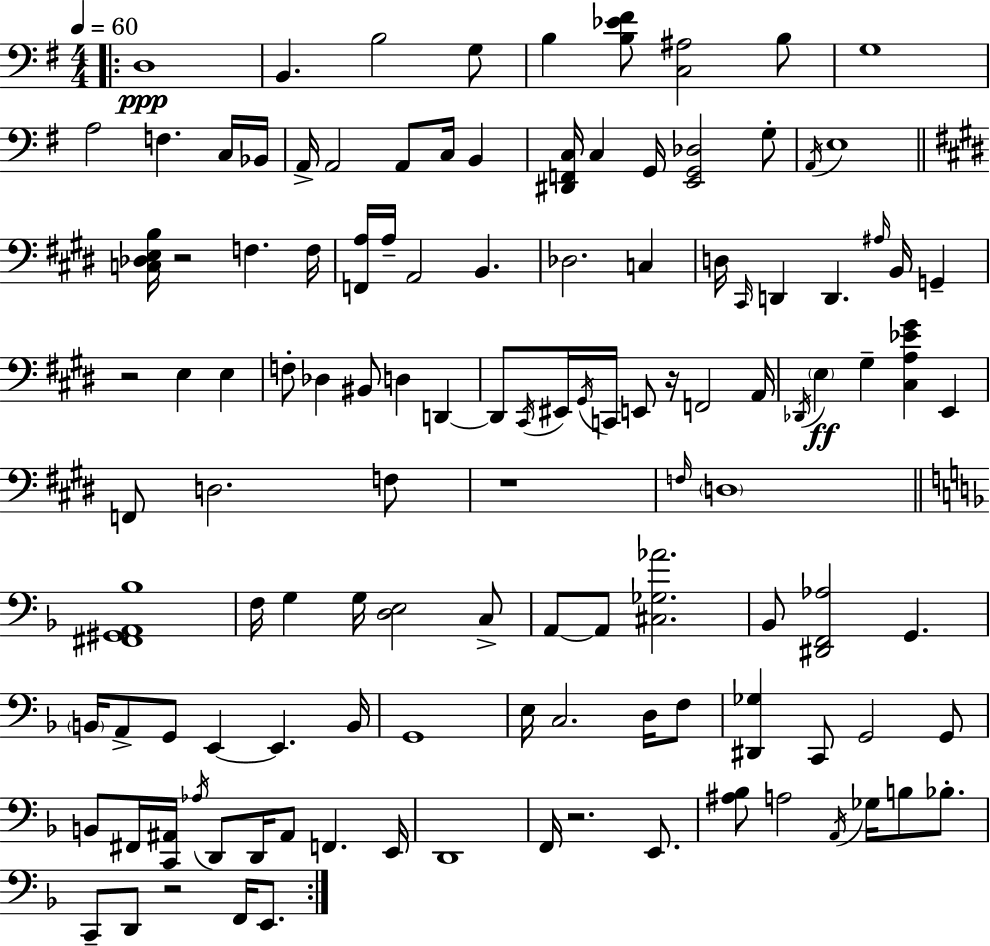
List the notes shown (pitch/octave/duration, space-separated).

D3/w B2/q. B3/h G3/e B3/q [B3,Eb4,F#4]/e [C3,A#3]/h B3/e G3/w A3/h F3/q. C3/s Bb2/s A2/s A2/h A2/e C3/s B2/q [D#2,F2,C3]/s C3/q G2/s [E2,G2,Db3]/h G3/e {A2/s} E3/w [C3,Db3,E3,B3]/s R/h F3/q. F3/s [F2,A3]/s A3/s A2/h B2/q. Db3/h. C3/q D3/s {C#2/s} D2/q D2/q. {A#3/s} B2/s G2/q R/h E3/q E3/q F3/e Db3/q B#2/e D3/q D2/q D2/e {C#2/s} E#2/s {G#2/s} C2/s E2/e R/s F2/h A2/s {Db2/s} E3/q G#3/q [C#3,A3,Eb4,G#4]/q E2/q F2/e D3/h. F3/e R/w {F3/s} D3/w [F#2,G#2,A2,Bb3]/w F3/s G3/q G3/s [D3,E3]/h C3/e A2/e A2/e [C#3,Gb3,Ab4]/h. Bb2/e [D#2,F2,Ab3]/h G2/q. B2/s A2/e G2/e E2/q E2/q. B2/s G2/w E3/s C3/h. D3/s F3/e [D#2,Gb3]/q C2/e G2/h G2/e B2/e F#2/s [C2,A#2]/s {Ab3/s} D2/e D2/s A#2/e F2/q. E2/s D2/w F2/s R/h. E2/e. [A#3,Bb3]/e A3/h {A2/s} Gb3/s B3/e Bb3/e. C2/e D2/e R/h F2/s E2/e.